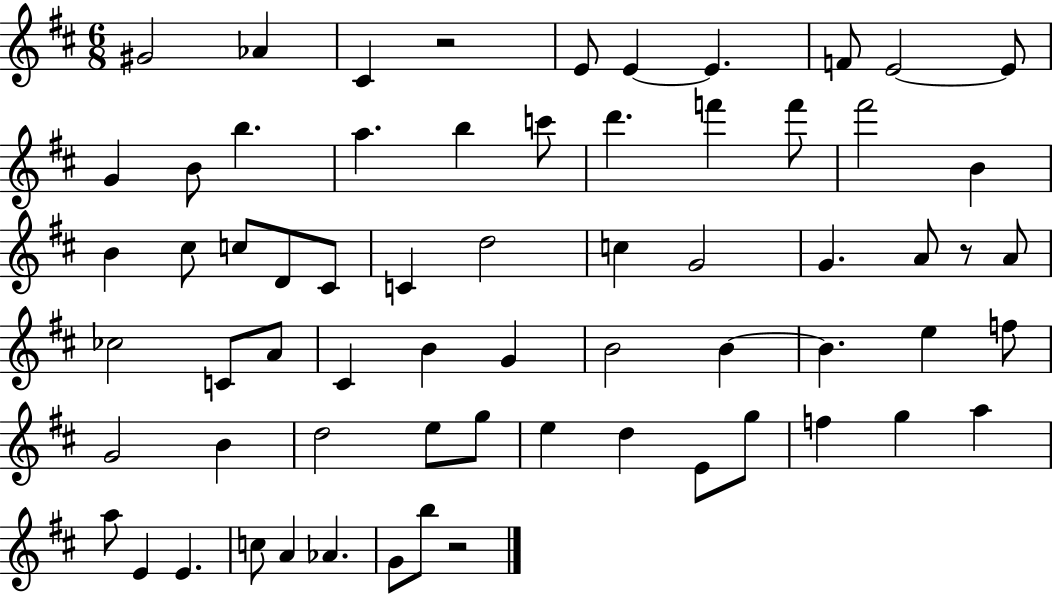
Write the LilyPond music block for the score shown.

{
  \clef treble
  \numericTimeSignature
  \time 6/8
  \key d \major
  gis'2 aes'4 | cis'4 r2 | e'8 e'4~ e'4. | f'8 e'2~ e'8 | \break g'4 b'8 b''4. | a''4. b''4 c'''8 | d'''4. f'''4 f'''8 | fis'''2 b'4 | \break b'4 cis''8 c''8 d'8 cis'8 | c'4 d''2 | c''4 g'2 | g'4. a'8 r8 a'8 | \break ces''2 c'8 a'8 | cis'4 b'4 g'4 | b'2 b'4~ | b'4. e''4 f''8 | \break g'2 b'4 | d''2 e''8 g''8 | e''4 d''4 e'8 g''8 | f''4 g''4 a''4 | \break a''8 e'4 e'4. | c''8 a'4 aes'4. | g'8 b''8 r2 | \bar "|."
}